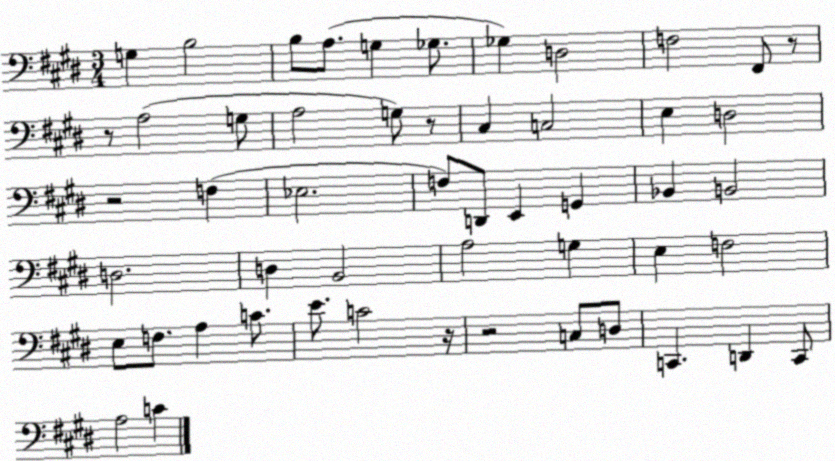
X:1
T:
M:3/4
L:1/8
K:E clef=bass
=G,2 B,4 | B, (A,3/2 =G,2 _G,3/2 | _G,2) =D,4 | =F,4 ^F,, z |
z (A,4 =G, | A,4 =G,) z | C,2 =C,4 | E,2 =D,4 |
z4 (=F,2 | _E,6 | =F,) =D,, E,,2 =G,,2 | _B,,2 =B,,4 |
=D,6 | =D,2 B,,4 | A,4 =G,2 | E,2 =F,4 |
E, =F,3/2 A,2 =C3/2 | E3/2 =C4 z/2 | z4 =C, =D, | =C,,3 =D,,2 =C,, |
A,4 =C2 |]